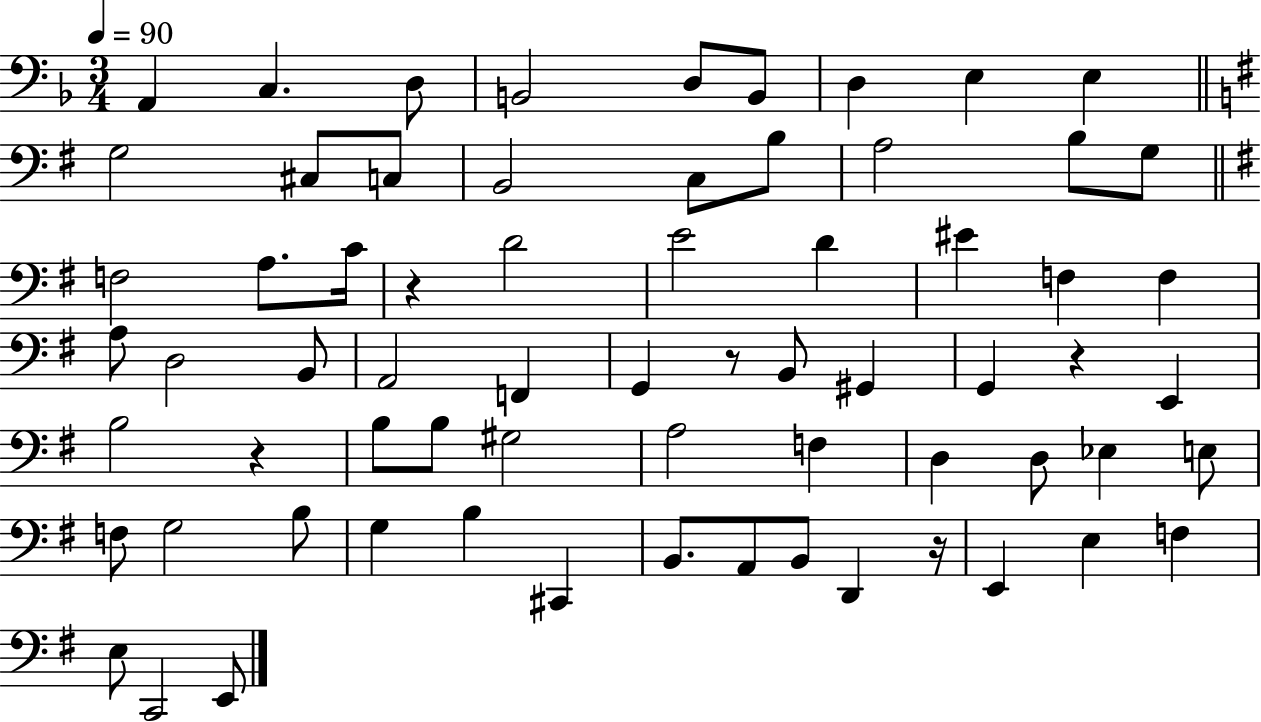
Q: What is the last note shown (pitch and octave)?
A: E2